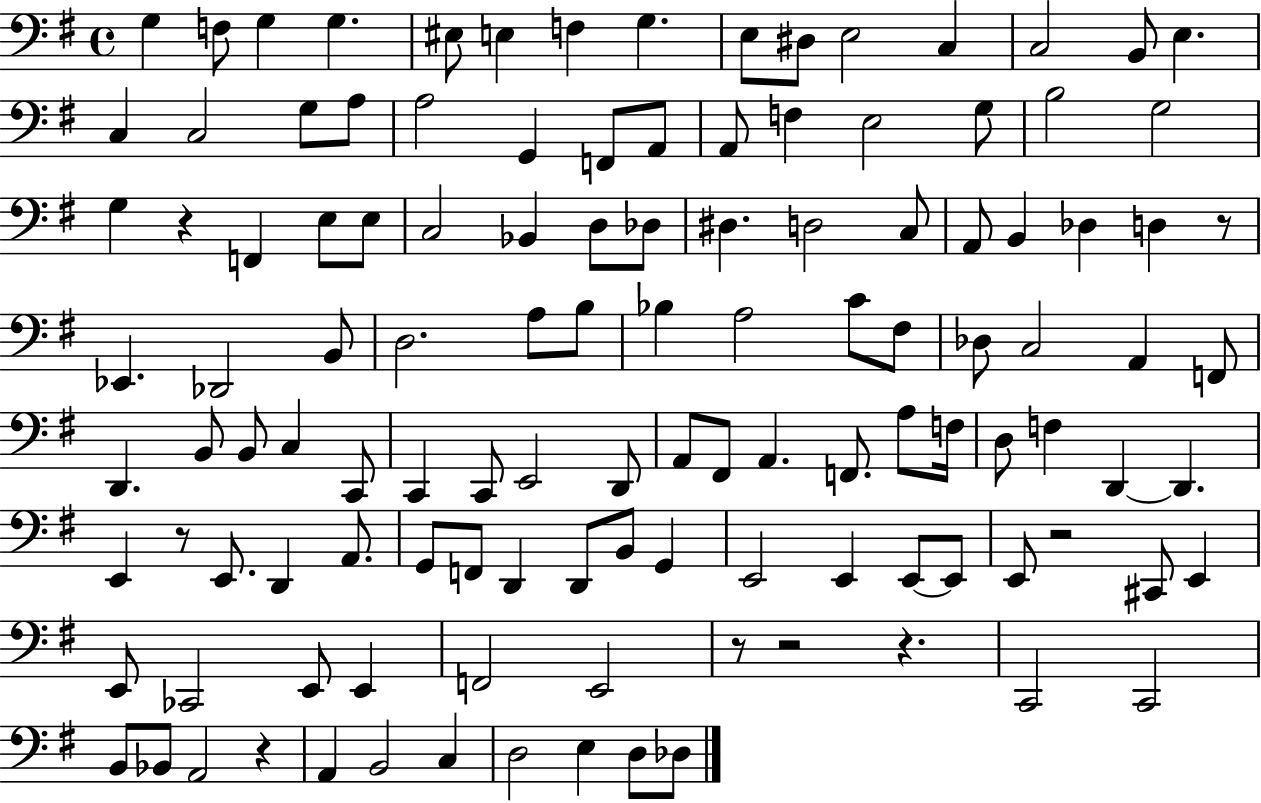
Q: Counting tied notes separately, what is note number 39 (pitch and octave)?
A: D3